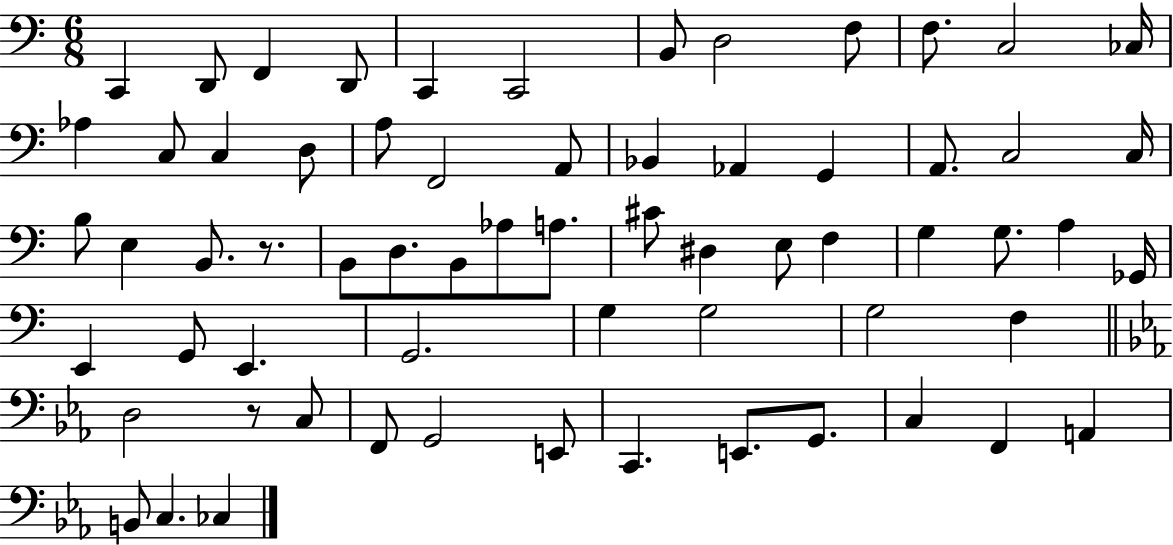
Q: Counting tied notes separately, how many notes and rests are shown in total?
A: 65